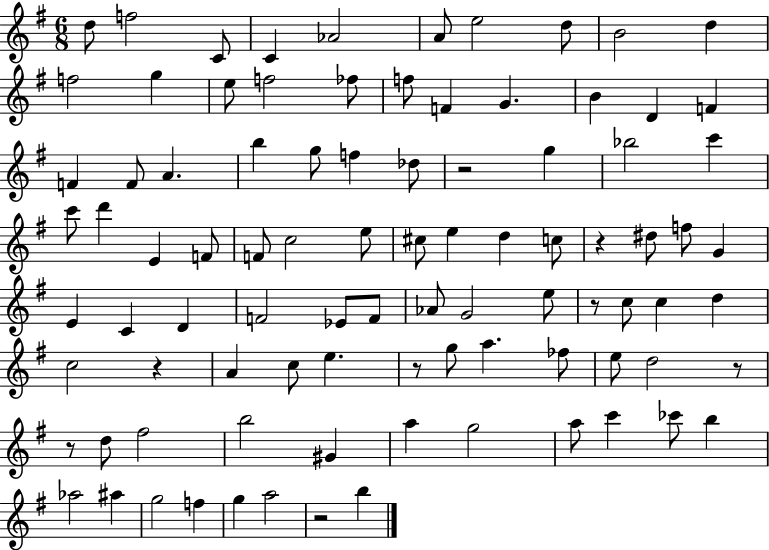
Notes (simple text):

D5/e F5/h C4/e C4/q Ab4/h A4/e E5/h D5/e B4/h D5/q F5/h G5/q E5/e F5/h Fb5/e F5/e F4/q G4/q. B4/q D4/q F4/q F4/q F4/e A4/q. B5/q G5/e F5/q Db5/e R/h G5/q Bb5/h C6/q C6/e D6/q E4/q F4/e F4/e C5/h E5/e C#5/e E5/q D5/q C5/e R/q D#5/e F5/e G4/q E4/q C4/q D4/q F4/h Eb4/e F4/e Ab4/e G4/h E5/e R/e C5/e C5/q D5/q C5/h R/q A4/q C5/e E5/q. R/e G5/e A5/q. Fb5/e E5/e D5/h R/e R/e D5/e F#5/h B5/h G#4/q A5/q G5/h A5/e C6/q Cb6/e B5/q Ab5/h A#5/q G5/h F5/q G5/q A5/h R/h B5/q